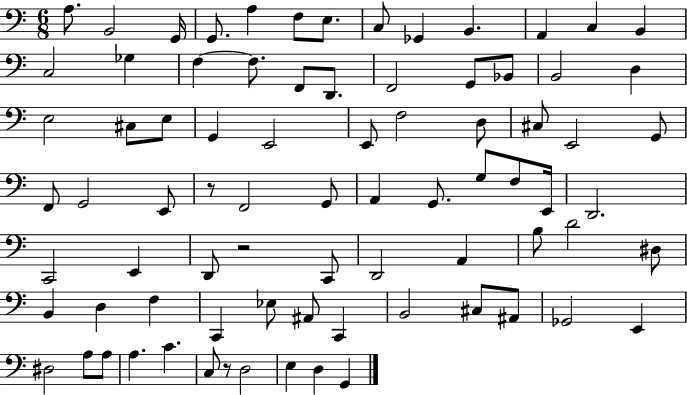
{
  \clef bass
  \numericTimeSignature
  \time 6/8
  \key c \major
  a8. b,2 g,16 | g,8. a4 f8 e8. | c8 ges,4 b,4. | a,4 c4 b,4 | \break c2 ges4 | f4~ f8. f,8 d,8. | f,2 g,8 bes,8 | b,2 d4 | \break e2 cis8 e8 | g,4 e,2 | e,8 f2 d8 | cis8 e,2 g,8 | \break f,8 g,2 e,8 | r8 f,2 g,8 | a,4 g,8. g8 f8 e,16 | d,2. | \break c,2 e,4 | d,8 r2 c,8 | d,2 a,4 | b8 d'2 dis8 | \break b,4 d4 f4 | c,4 ees8 ais,8 c,4 | b,2 cis8 ais,8 | ges,2 e,4 | \break dis2 a8 a8 | a4. c'4. | c8 r8 d2 | e4 d4 g,4 | \break \bar "|."
}